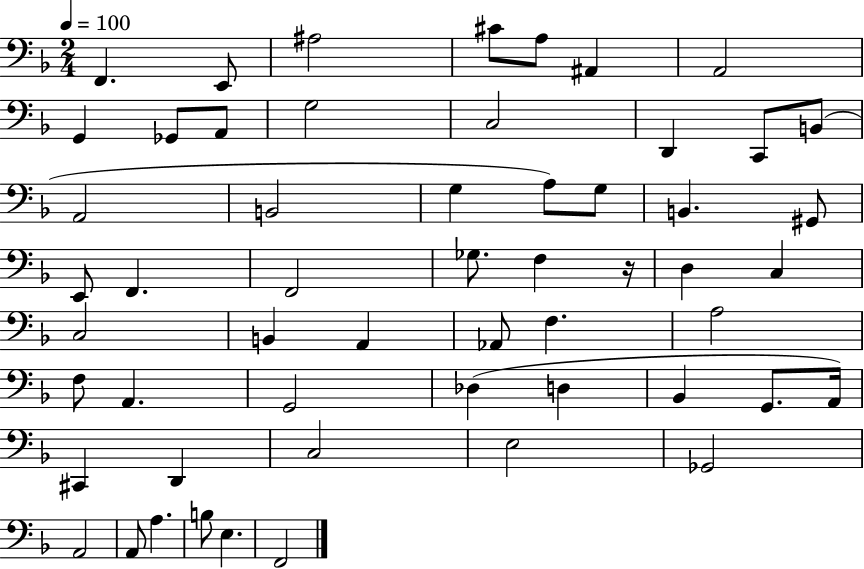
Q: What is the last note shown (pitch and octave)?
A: F2